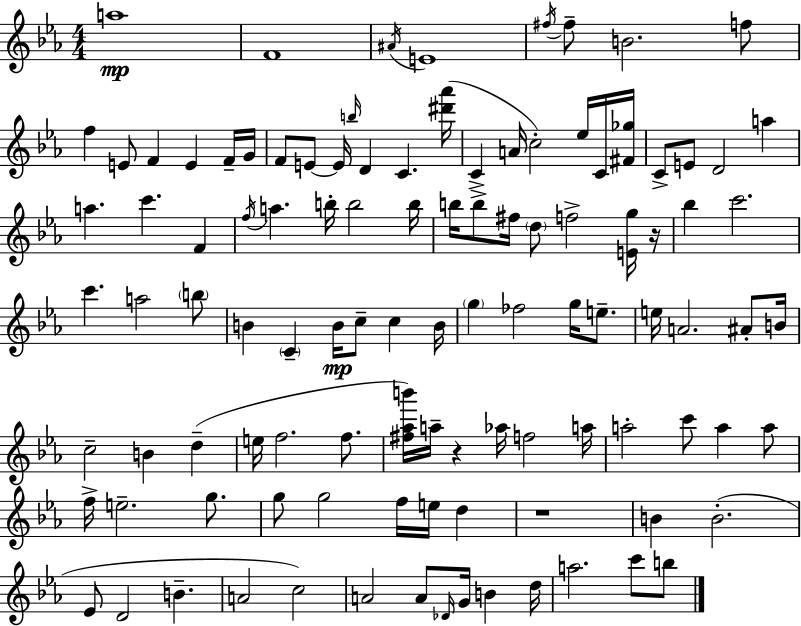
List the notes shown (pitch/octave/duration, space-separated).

A5/w F4/w {A#4/s} E4/w {F#5/s} F#5/e B4/h. F5/e F5/q E4/e F4/q E4/q F4/s G4/s F4/e E4/e E4/s {B5/s} D4/q C4/q. [D#6,Ab6]/s C4/q A4/s C5/h Eb5/s C4/s [F#4,Gb5]/s C4/e E4/e D4/h A5/q A5/q. C6/q. F4/q {F5/s} A5/q. B5/s B5/h B5/s B5/s B5/e F#5/s D5/e F5/h [E4,G5]/s R/s Bb5/q C6/h. C6/q. A5/h B5/e B4/q C4/q B4/s C5/e C5/q B4/s G5/q Fb5/h G5/s E5/e. E5/s A4/h. A#4/e B4/s C5/h B4/q D5/q E5/s F5/h. F5/e. [F#5,Ab5,B6]/s A5/s R/q Ab5/s F5/h A5/s A5/h C6/e A5/q A5/e F5/s E5/h. G5/e. G5/e G5/h F5/s E5/s D5/q R/w B4/q B4/h. Eb4/e D4/h B4/q. A4/h C5/h A4/h A4/e {Db4/s} G4/s B4/q D5/s A5/h. C6/e B5/e